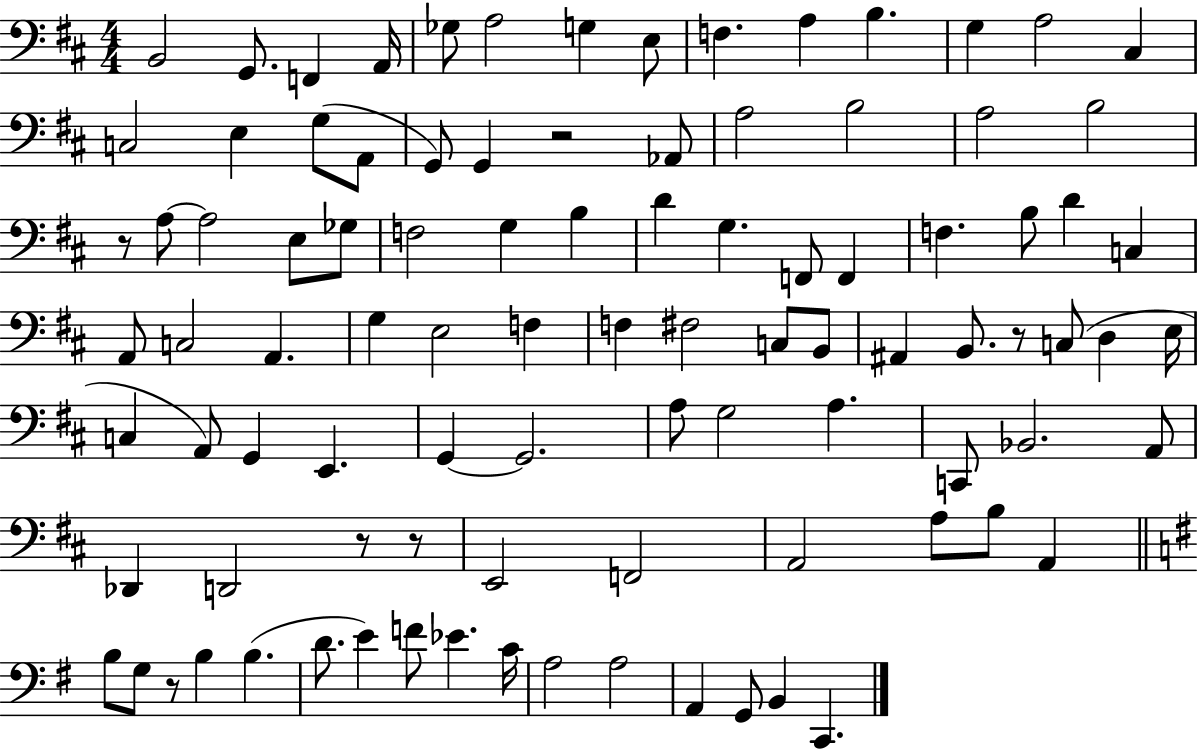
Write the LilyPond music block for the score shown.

{
  \clef bass
  \numericTimeSignature
  \time 4/4
  \key d \major
  b,2 g,8. f,4 a,16 | ges8 a2 g4 e8 | f4. a4 b4. | g4 a2 cis4 | \break c2 e4 g8( a,8 | g,8) g,4 r2 aes,8 | a2 b2 | a2 b2 | \break r8 a8~ a2 e8 ges8 | f2 g4 b4 | d'4 g4. f,8 f,4 | f4. b8 d'4 c4 | \break a,8 c2 a,4. | g4 e2 f4 | f4 fis2 c8 b,8 | ais,4 b,8. r8 c8( d4 e16 | \break c4 a,8) g,4 e,4. | g,4~ g,2. | a8 g2 a4. | c,8 bes,2. a,8 | \break des,4 d,2 r8 r8 | e,2 f,2 | a,2 a8 b8 a,4 | \bar "||" \break \key g \major b8 g8 r8 b4 b4.( | d'8. e'4) f'8 ees'4. c'16 | a2 a2 | a,4 g,8 b,4 c,4. | \break \bar "|."
}